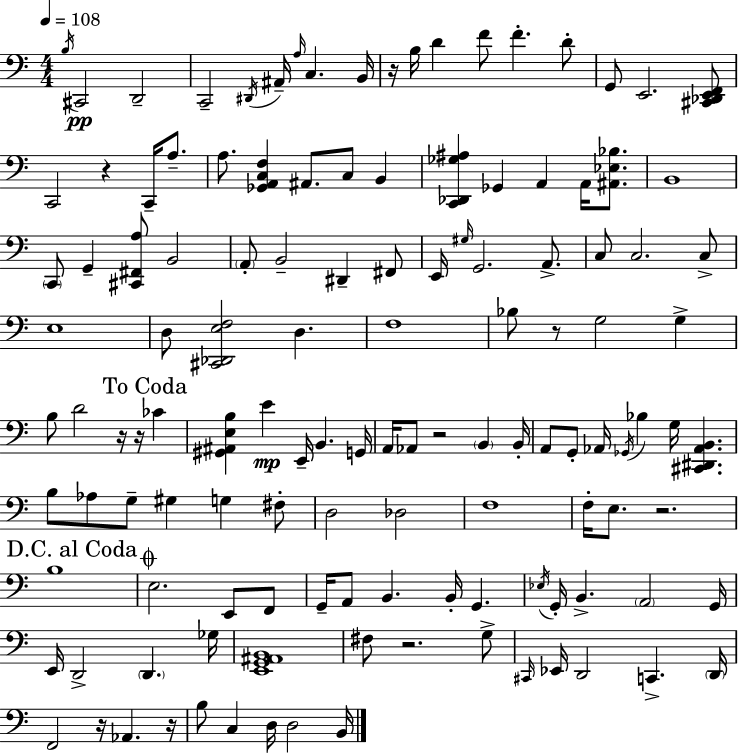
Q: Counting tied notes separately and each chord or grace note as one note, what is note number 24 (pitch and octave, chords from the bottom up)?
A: C3